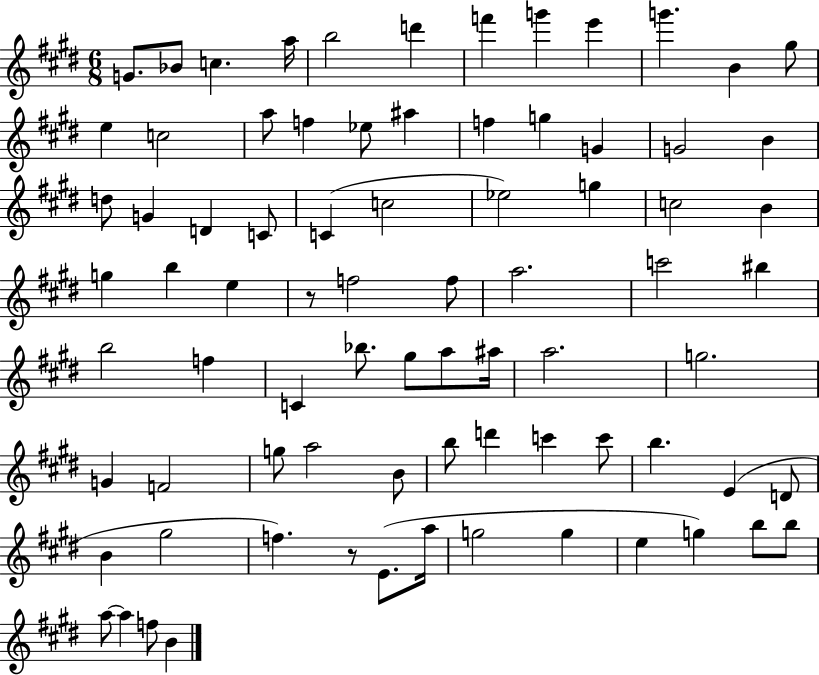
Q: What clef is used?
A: treble